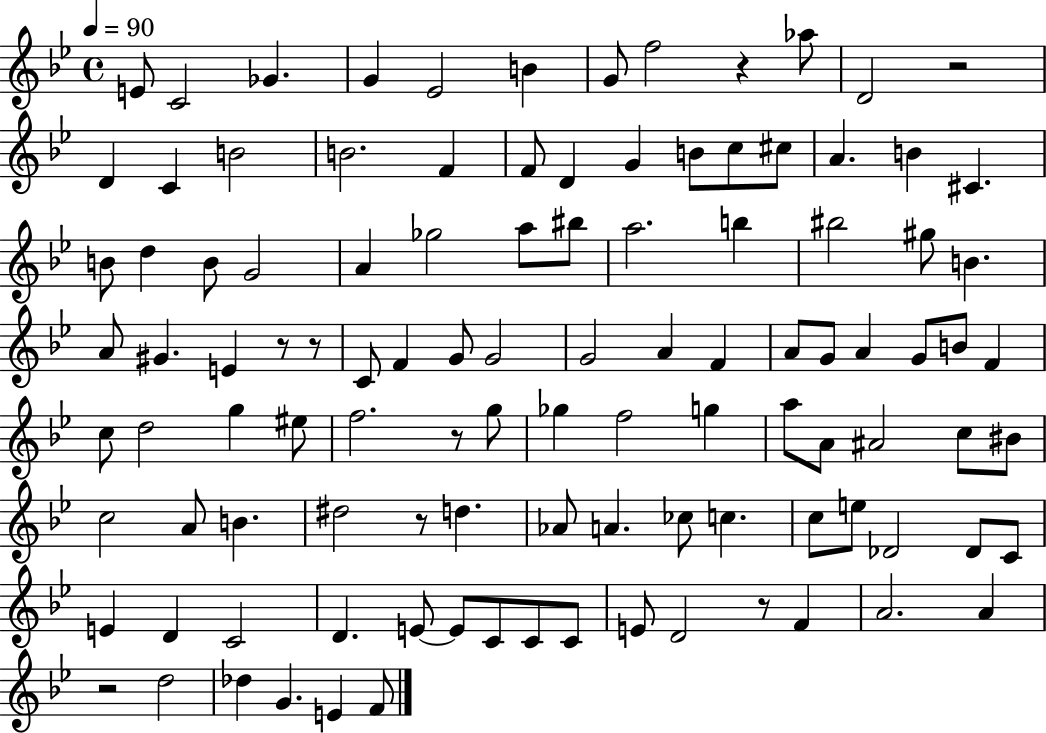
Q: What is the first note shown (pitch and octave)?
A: E4